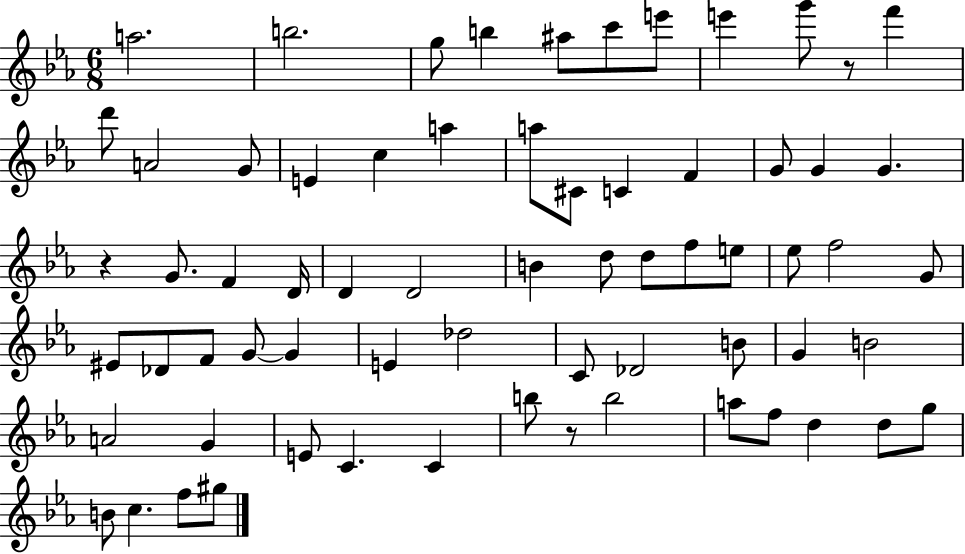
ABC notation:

X:1
T:
M:6/8
L:1/8
K:Eb
=a6 | =b6 | g =b2 ^a c' =e' | =e'2 g' z f'2 |
d' =A4 G | =E2 c2 =a2 | =a ^C =C2 F2 | G G2 G3 |
z2 G3/2 F2 D/2 | D2 D4 | =B2 d d f =e | e f4 G |
^E _D F G- G2 | =E2 _d4 | C _D4 =B | G2 =B4 |
=A4 G2 | =E C3 C2 | =b z =b4 | =a f d2 d g |
=B c3 f ^g |]